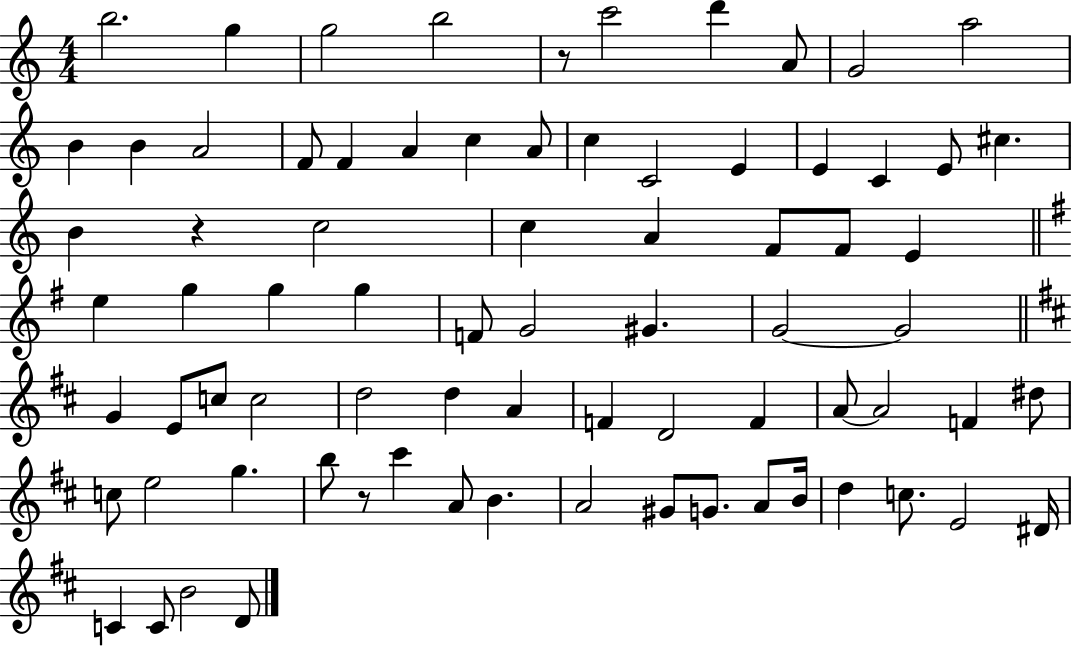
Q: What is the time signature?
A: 4/4